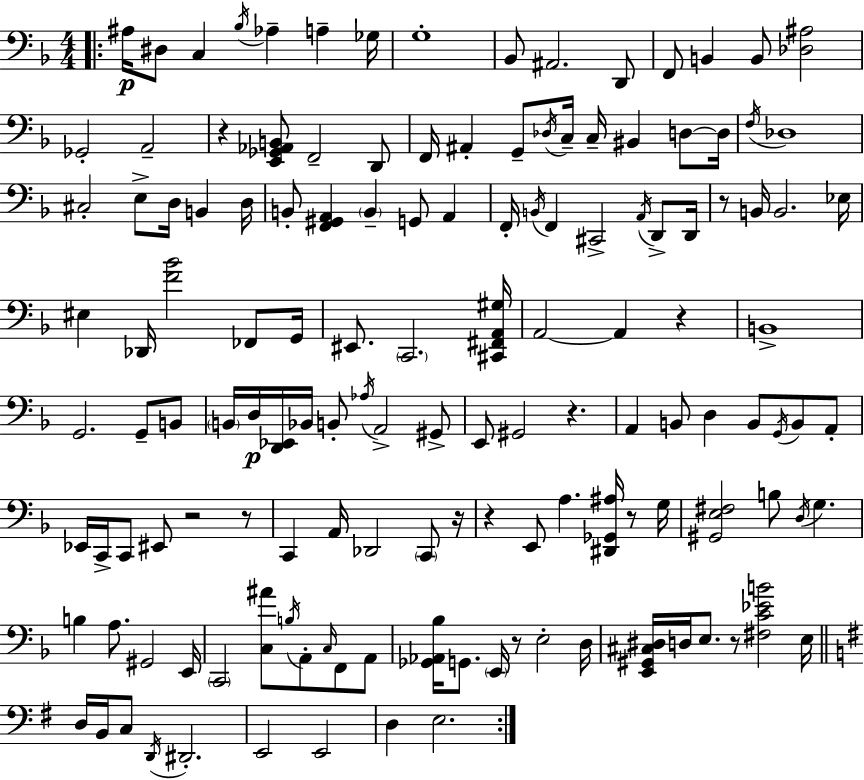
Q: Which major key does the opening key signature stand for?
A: F major